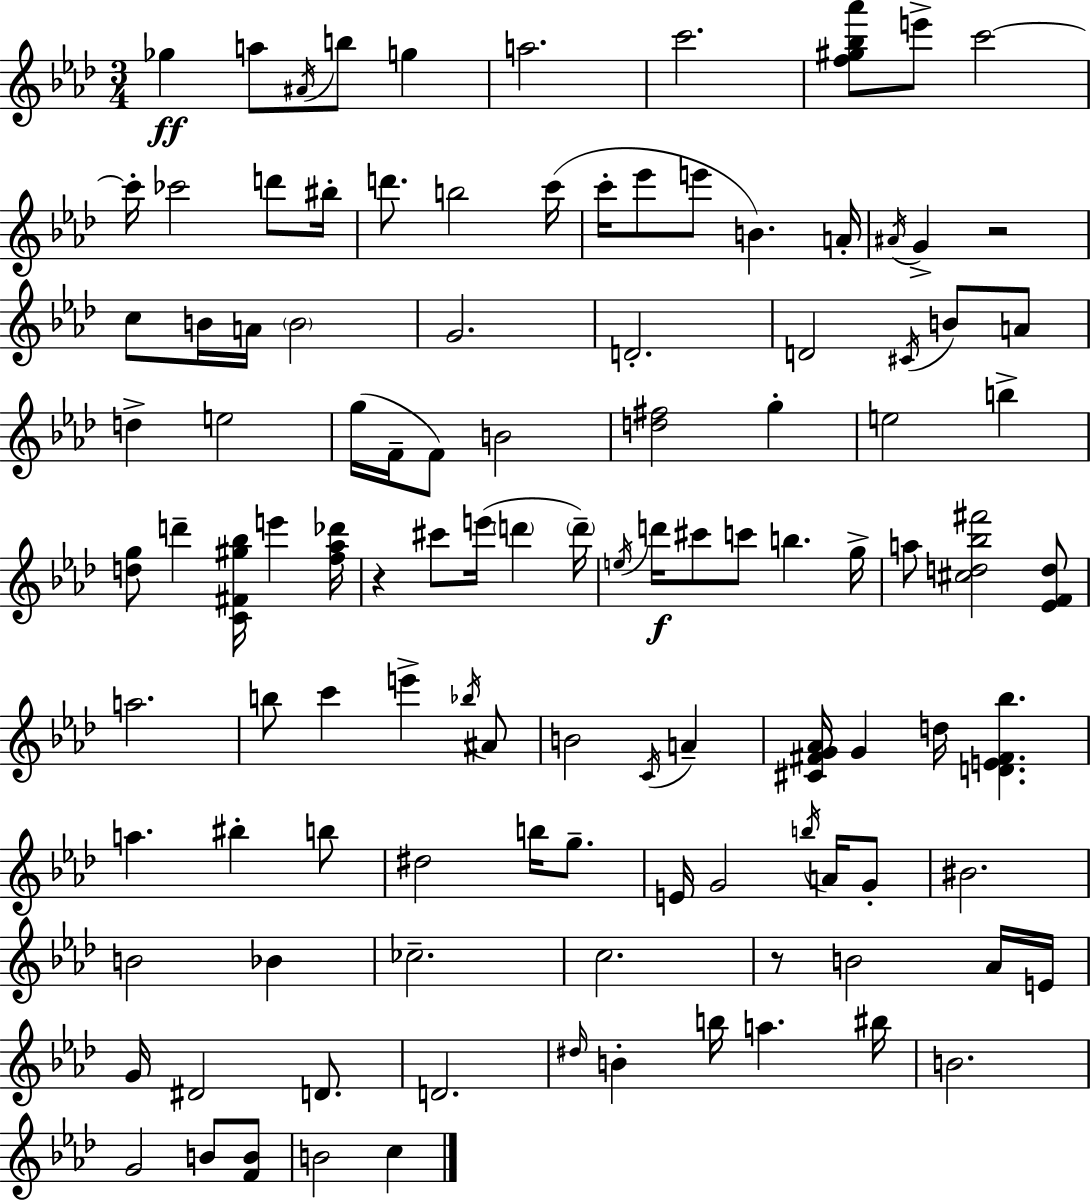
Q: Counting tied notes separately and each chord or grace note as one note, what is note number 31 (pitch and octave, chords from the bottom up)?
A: D4